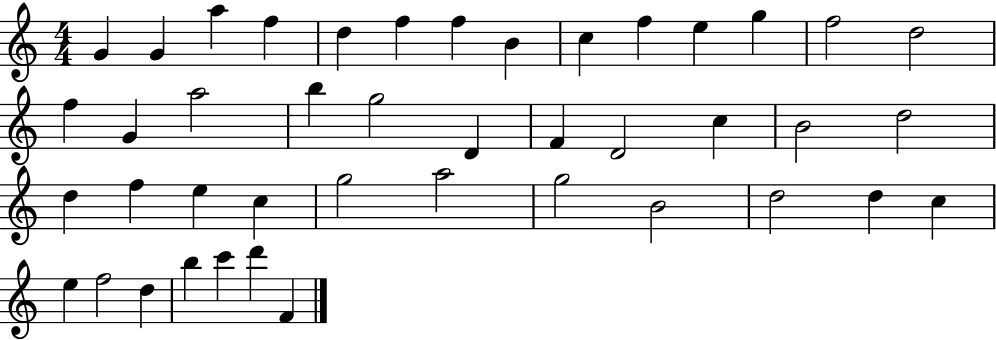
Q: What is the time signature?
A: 4/4